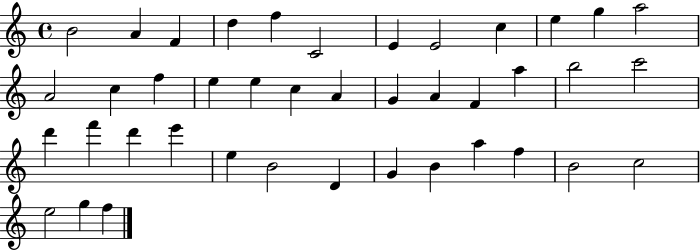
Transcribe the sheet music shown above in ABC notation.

X:1
T:
M:C
L:1/8
K:C
B4 A2 F2 | d2 f2 C4 | E2 E4 c2 | e2 g2 a4 |
A4 c2 f2 | e2 e2 c2 A2 | G2 A2 F2 a2 | b4 c'4 |
d'2 f'2 d'2 e'2 | e2 B4 D2 | G2 B2 a2 f2 | B4 c4 |
e4 g2 f2 |]